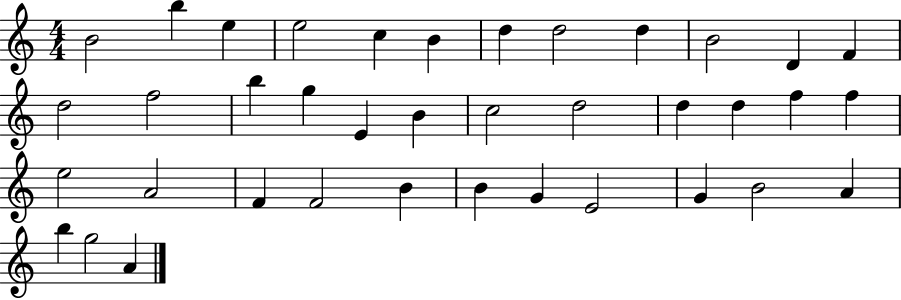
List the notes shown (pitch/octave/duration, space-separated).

B4/h B5/q E5/q E5/h C5/q B4/q D5/q D5/h D5/q B4/h D4/q F4/q D5/h F5/h B5/q G5/q E4/q B4/q C5/h D5/h D5/q D5/q F5/q F5/q E5/h A4/h F4/q F4/h B4/q B4/q G4/q E4/h G4/q B4/h A4/q B5/q G5/h A4/q